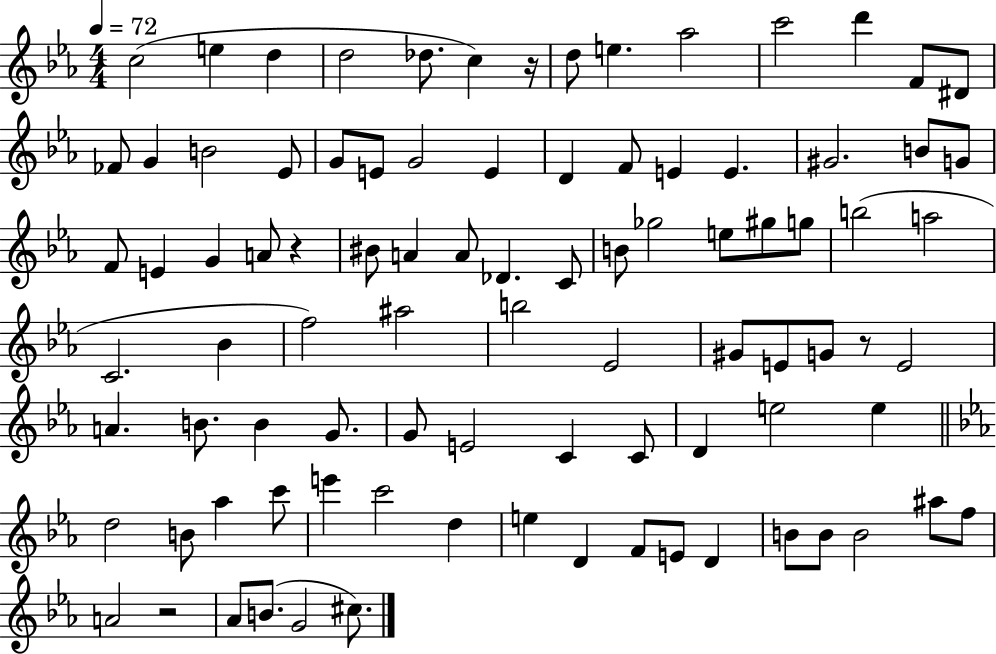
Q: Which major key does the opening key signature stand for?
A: Eb major